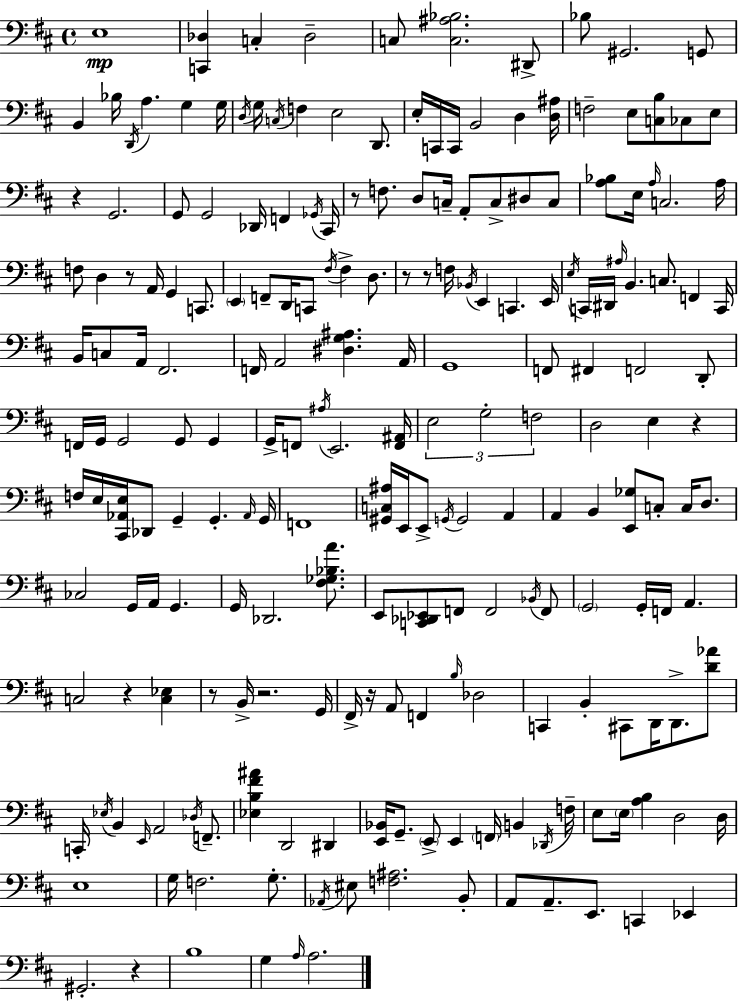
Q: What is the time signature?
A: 4/4